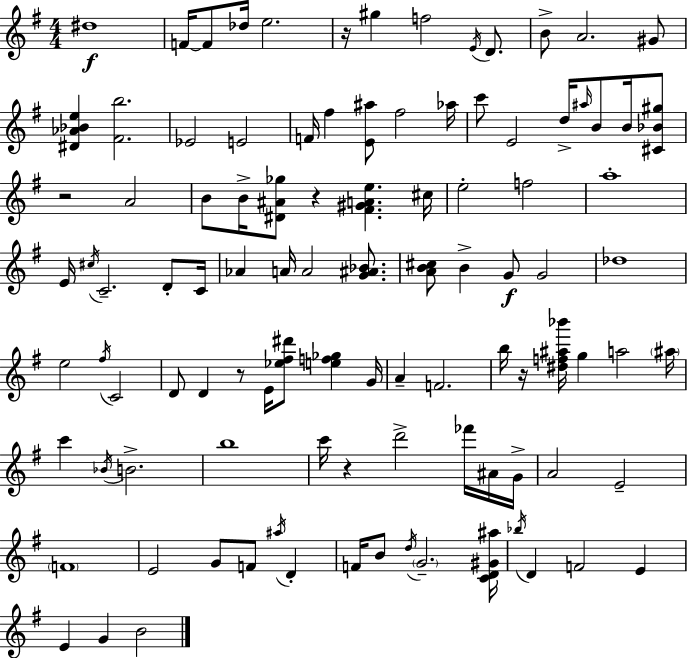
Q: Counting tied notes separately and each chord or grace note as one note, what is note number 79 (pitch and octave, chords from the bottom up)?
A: F4